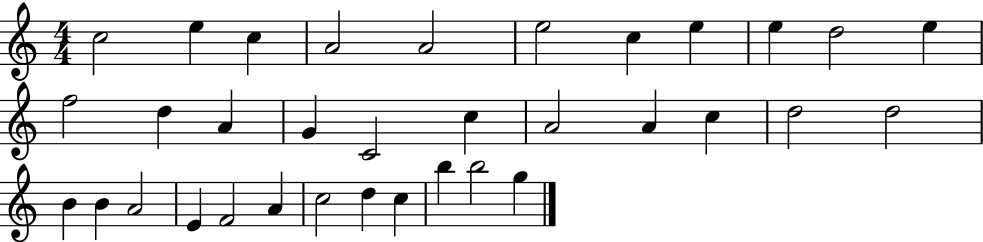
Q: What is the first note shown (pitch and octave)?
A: C5